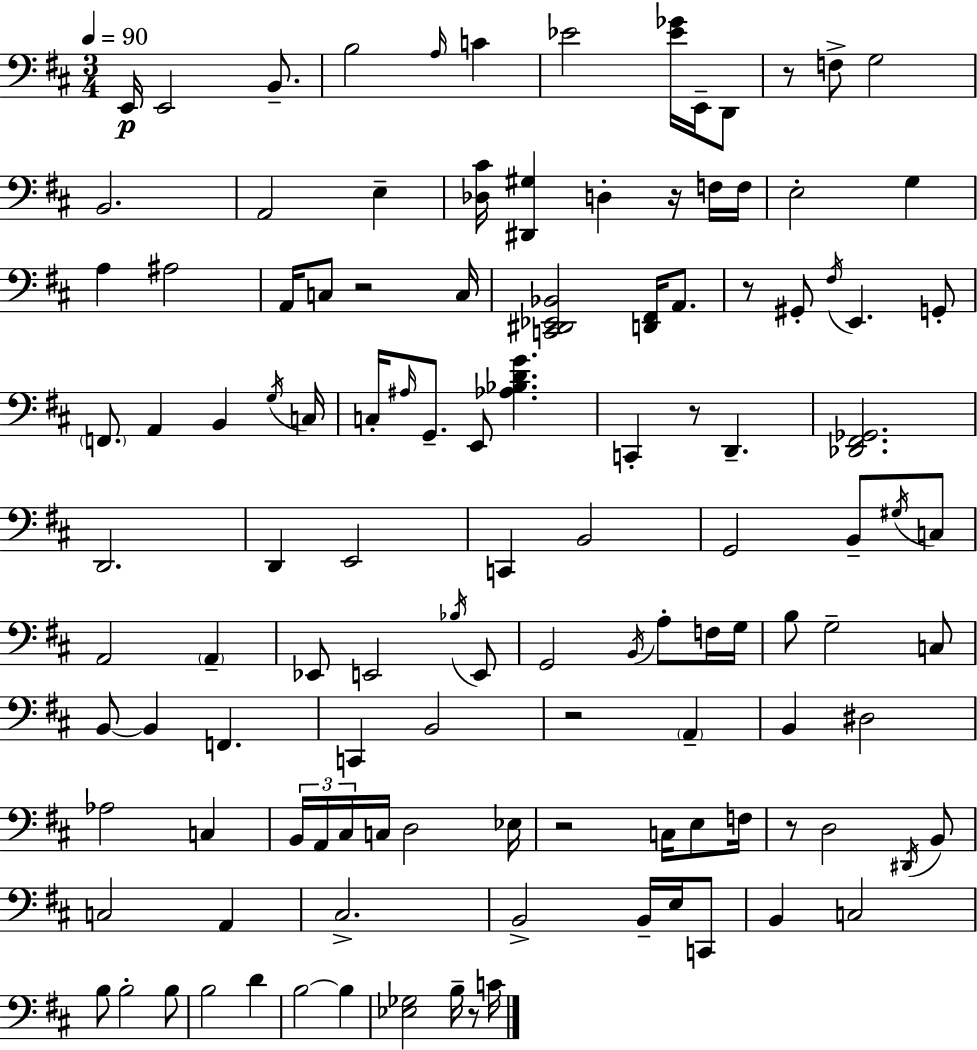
E2/s E2/h B2/e. B3/h {A3/s} C4/q Eb4/h [Eb4,Gb4]/s E2/s D2/e R/e F3/e G3/h B2/h. A2/h E3/q [Db3,C#4]/s [D#2,G#3]/q D3/q R/s F3/s F3/s E3/h G3/q A3/q A#3/h A2/s C3/e R/h C3/s [C2,D#2,Eb2,Bb2]/h [D2,F#2]/s A2/e. R/e G#2/e {F#3/s} E2/q. G2/e F2/e. A2/q B2/q {G3/s} C3/s C3/s {A#3/s} G2/e. E2/e [Ab3,Bb3,D4,G4]/q. C2/q R/e D2/q. [Db2,F#2,Gb2]/h. D2/h. D2/q E2/h C2/q B2/h G2/h B2/e {G#3/s} C3/e A2/h A2/q Eb2/e E2/h {Bb3/s} E2/e G2/h {B2/s} A3/e F3/s G3/s B3/e G3/h C3/e B2/e B2/q F2/q. C2/q B2/h R/h A2/q B2/q D#3/h Ab3/h C3/q 3(B2/s A2/s C#3/s) C3/s D3/h Eb3/s R/h C3/s E3/e F3/s R/e D3/h {D#2/s} B2/e C3/h A2/q C#3/h. B2/h B2/s E3/s C2/e B2/q C3/h B3/e B3/h B3/e B3/h D4/q B3/h B3/q [Eb3,Gb3]/h B3/s R/e C4/s